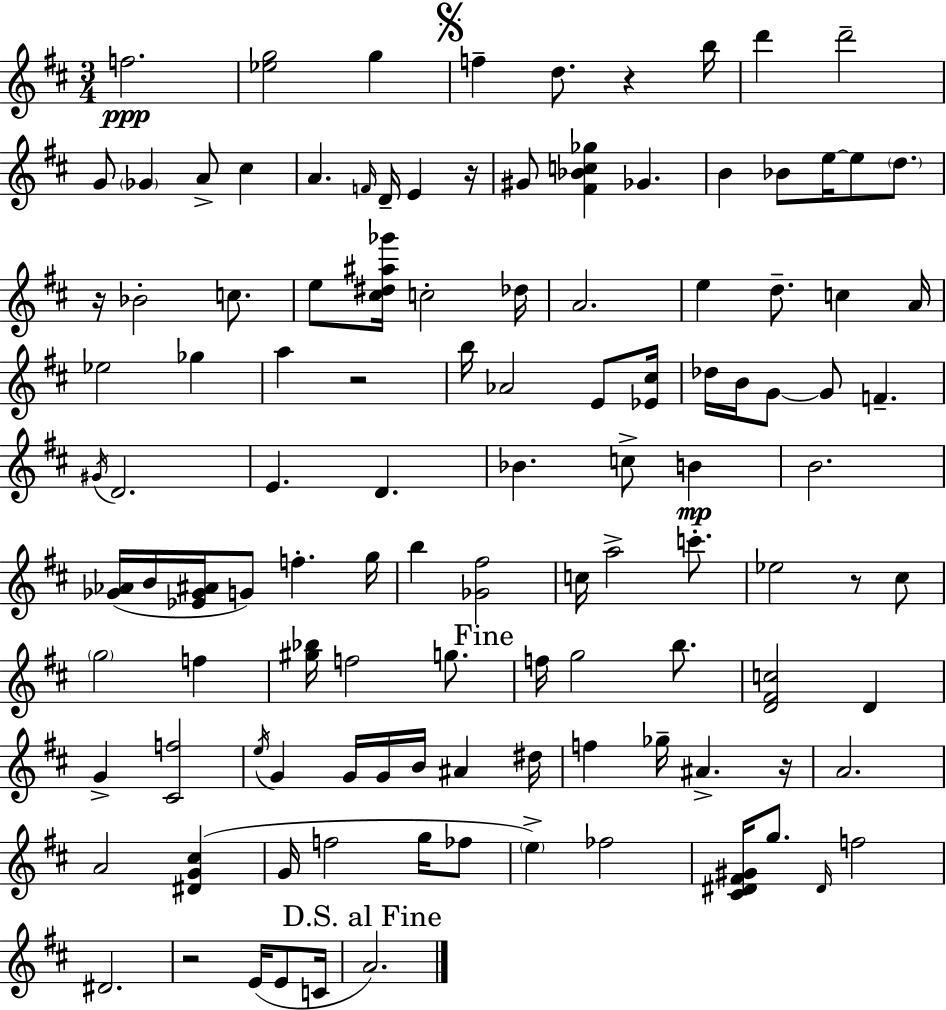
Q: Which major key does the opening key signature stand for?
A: D major